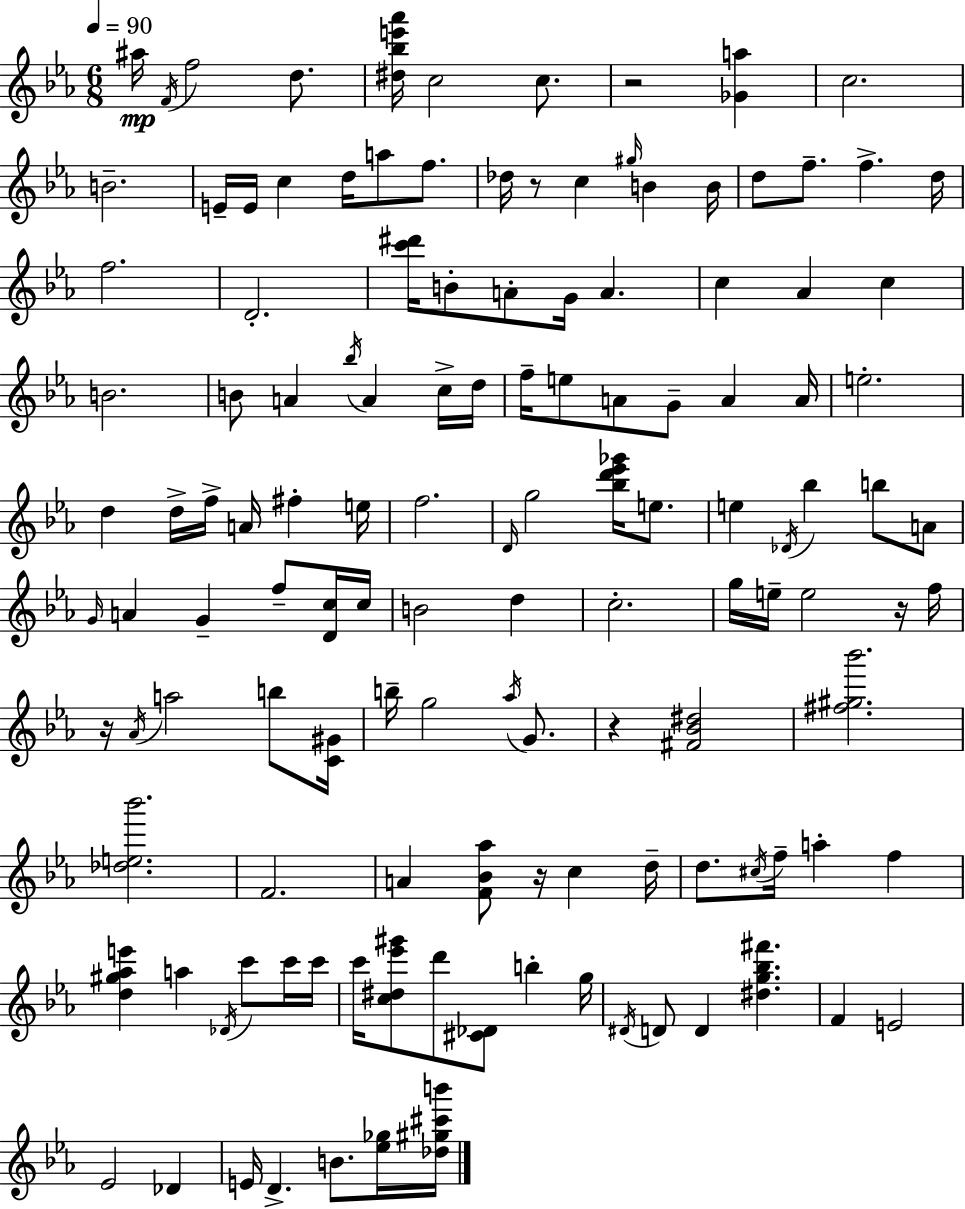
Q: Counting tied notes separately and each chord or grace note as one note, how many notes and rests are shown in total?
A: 130